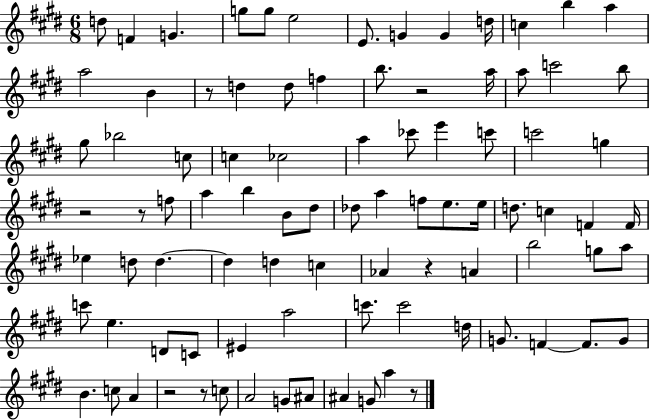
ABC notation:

X:1
T:
M:6/8
L:1/8
K:E
=d =F2 =G3 | =g =g e4 | E3/2 =G2 =G2 =d/2 | =c2 b2 a2 |
a4 B2 | z =d2 =d =f2 | b3/2 z4 a/2 | a =c'4 b |
g _b4 =c | =c2 _c4 | a2 _c' e'2 =c' | =c'4 =g2 |
z4 z =f | a2 b2 B d | _d a2 =f e3/2 e/2 | =d3/2 =c2 =F2 =F/2 |
_e2 =d =d3- | =d2 =d2 =c2 | _A2 z2 =A2 | b4 =g a |
=c' e3 =D =C | ^E2 a4 | =c'3/2 =c'4 =d/2 | =G3/2 =F2- =F3/2 =G |
B3 =c A2 | z4 z =c | A4 =G ^A | ^A2 =G =a2 z |]